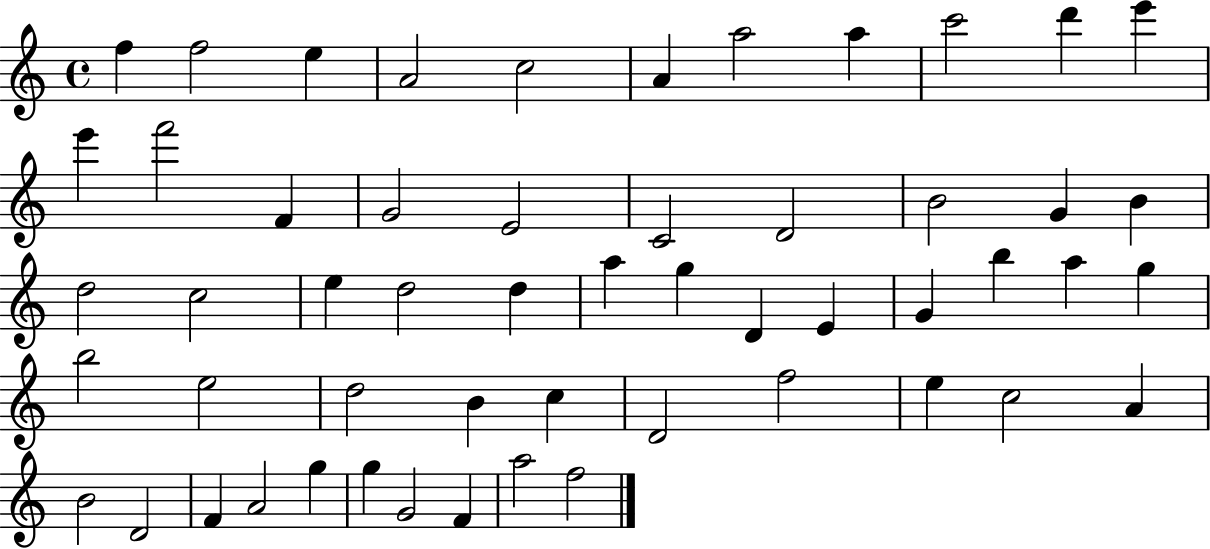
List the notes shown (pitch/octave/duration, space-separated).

F5/q F5/h E5/q A4/h C5/h A4/q A5/h A5/q C6/h D6/q E6/q E6/q F6/h F4/q G4/h E4/h C4/h D4/h B4/h G4/q B4/q D5/h C5/h E5/q D5/h D5/q A5/q G5/q D4/q E4/q G4/q B5/q A5/q G5/q B5/h E5/h D5/h B4/q C5/q D4/h F5/h E5/q C5/h A4/q B4/h D4/h F4/q A4/h G5/q G5/q G4/h F4/q A5/h F5/h